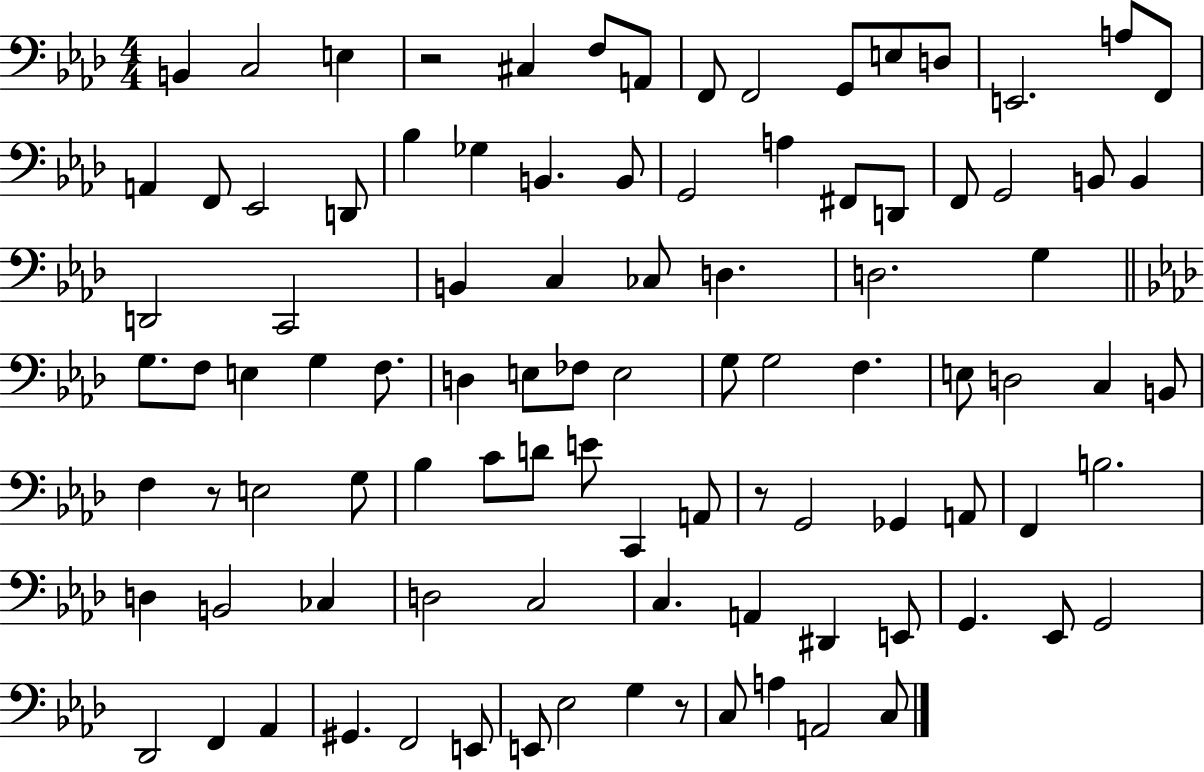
X:1
T:
M:4/4
L:1/8
K:Ab clef=bass
=B,,2 C,4 =E,2 | z4 ^C,2 F, =A,, | F,, F,,4 G,, =E, =D, | =E,,6 =A, F,, |
=A,,2 F,, E,,4 =D,, | B,2 _G,2 =B,,3 =B,, | G,,4 =A,2 ^F,, =D,, | F,, G,,4 =B,, =B,,2 |
=D,,4 C,,4 | =B,,2 C,2 _C, =D,3 | =D,6 G,2 ||
K:Fm clef=bass
G,3/2 F, =E,2 G,2 F,3/2 | =D,2 =E, _F, =E,4 | G, G,4 F,3 | =E, =D,4 C,2 =B,, |
F,2 z =E,4 G, | B,2 C =D =E C,,2 =A,, | z G,,4 _G,,2 =A,, | F,,2 =B,6 |
=D,2 =B,,4 _C,2 | =D,4 C,4 | C,3 =A,,2 ^D,,2 =E,, | G,,3 E,, G,,4 |
D,,4 F,,2 A,,2 | ^G,,3 F,,4 =E,, | =E,, _E,4 G,2 z | C, =A,2 =A,,4 C, |]